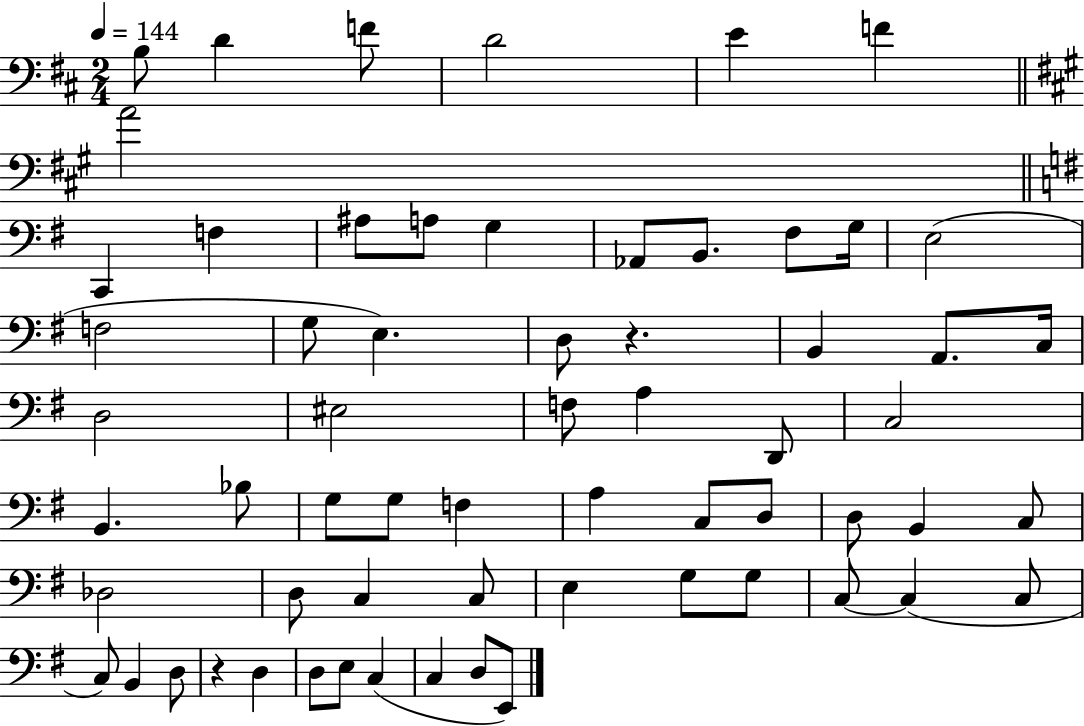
B3/e D4/q F4/e D4/h E4/q F4/q A4/h C2/q F3/q A#3/e A3/e G3/q Ab2/e B2/e. F#3/e G3/s E3/h F3/h G3/e E3/q. D3/e R/q. B2/q A2/e. C3/s D3/h E#3/h F3/e A3/q D2/e C3/h B2/q. Bb3/e G3/e G3/e F3/q A3/q C3/e D3/e D3/e B2/q C3/e Db3/h D3/e C3/q C3/e E3/q G3/e G3/e C3/e C3/q C3/e C3/e B2/q D3/e R/q D3/q D3/e E3/e C3/q C3/q D3/e E2/e